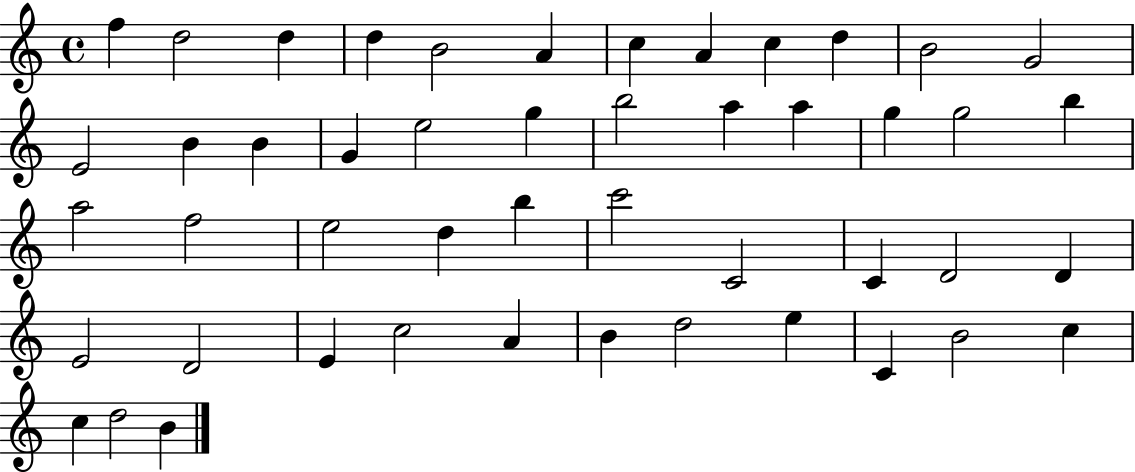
{
  \clef treble
  \time 4/4
  \defaultTimeSignature
  \key c \major
  f''4 d''2 d''4 | d''4 b'2 a'4 | c''4 a'4 c''4 d''4 | b'2 g'2 | \break e'2 b'4 b'4 | g'4 e''2 g''4 | b''2 a''4 a''4 | g''4 g''2 b''4 | \break a''2 f''2 | e''2 d''4 b''4 | c'''2 c'2 | c'4 d'2 d'4 | \break e'2 d'2 | e'4 c''2 a'4 | b'4 d''2 e''4 | c'4 b'2 c''4 | \break c''4 d''2 b'4 | \bar "|."
}